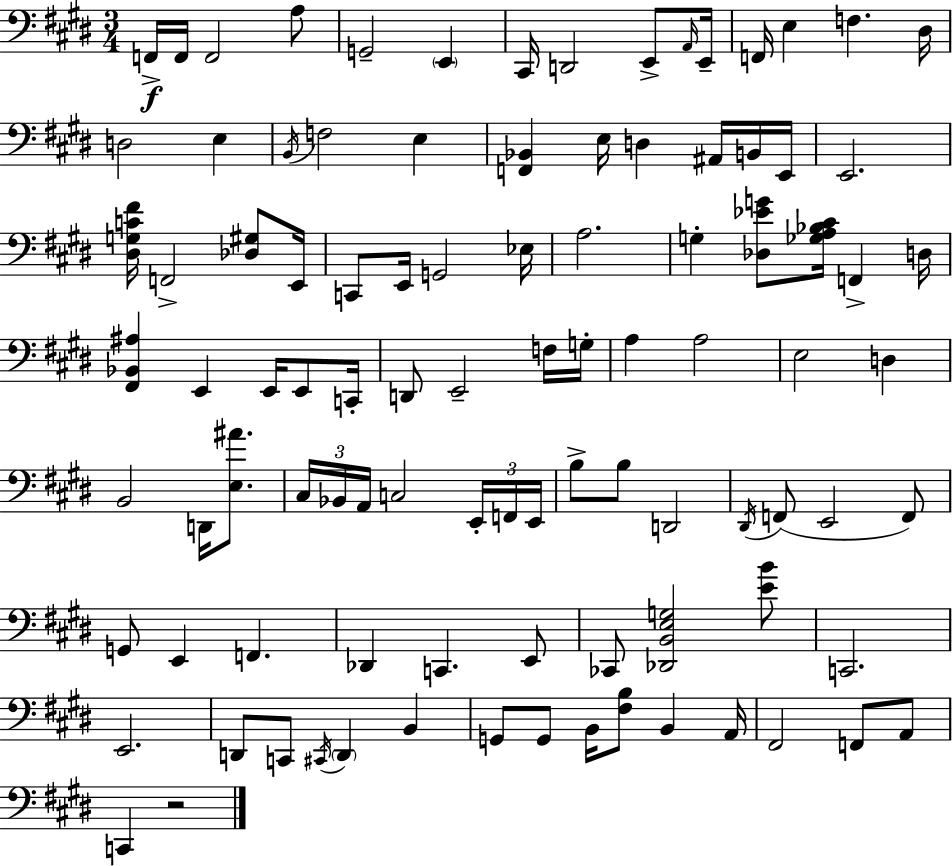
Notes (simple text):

F2/s F2/s F2/h A3/e G2/h E2/q C#2/s D2/h E2/e {A2/s} E2/s F2/s E3/q F3/q. D#3/s D3/h E3/q {B2/s} F3/h E3/q [F2,Bb2]/q E3/s D3/q A#2/s B2/s E2/s E2/h. [D#3,G3,C4,F#4]/s F2/h [Db3,G#3]/e E2/s C2/e E2/s G2/h Eb3/s A3/h. G3/q [Db3,Eb4,G4]/e [Gb3,A3,Bb3,C#4]/s F2/q D3/s [F#2,Bb2,A#3]/q E2/q E2/s E2/e C2/s D2/e E2/h F3/s G3/s A3/q A3/h E3/h D3/q B2/h D2/s [E3,A#4]/e. 3(C#3/s Bb2/s A2/s) C3/h 3(E2/s F2/s E2/s) B3/e B3/e D2/h {D#2/s} F2/e E2/h F2/e G2/e E2/q F2/q. Db2/q C2/q. E2/e Cb2/e [Db2,B2,E3,G3]/h [E4,B4]/e C2/h. E2/h. D2/e C2/e {C#2/s} D2/q B2/q G2/e G2/e B2/s [F#3,B3]/e B2/q A2/s F#2/h F2/e A2/e C2/q R/h